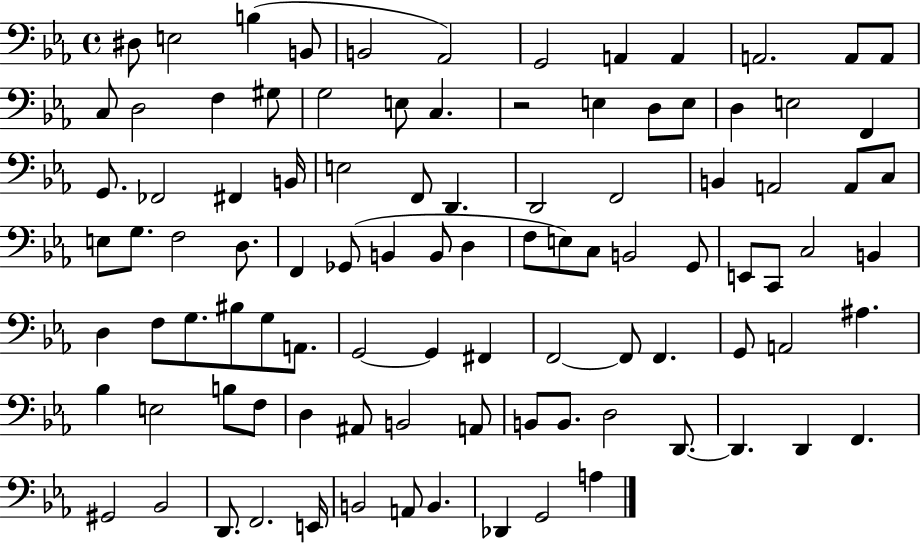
D#3/e E3/h B3/q B2/e B2/h Ab2/h G2/h A2/q A2/q A2/h. A2/e A2/e C3/e D3/h F3/q G#3/e G3/h E3/e C3/q. R/h E3/q D3/e E3/e D3/q E3/h F2/q G2/e. Fb2/h F#2/q B2/s E3/h F2/e D2/q. D2/h F2/h B2/q A2/h A2/e C3/e E3/e G3/e. F3/h D3/e. F2/q Gb2/e B2/q B2/e D3/q F3/e E3/e C3/e B2/h G2/e E2/e C2/e C3/h B2/q D3/q F3/e G3/e. B#3/e G3/e A2/e. G2/h G2/q F#2/q F2/h F2/e F2/q. G2/e A2/h A#3/q. Bb3/q E3/h B3/e F3/e D3/q A#2/e B2/h A2/e B2/e B2/e. D3/h D2/e. D2/q. D2/q F2/q. G#2/h Bb2/h D2/e. F2/h. E2/s B2/h A2/e B2/q. Db2/q G2/h A3/q